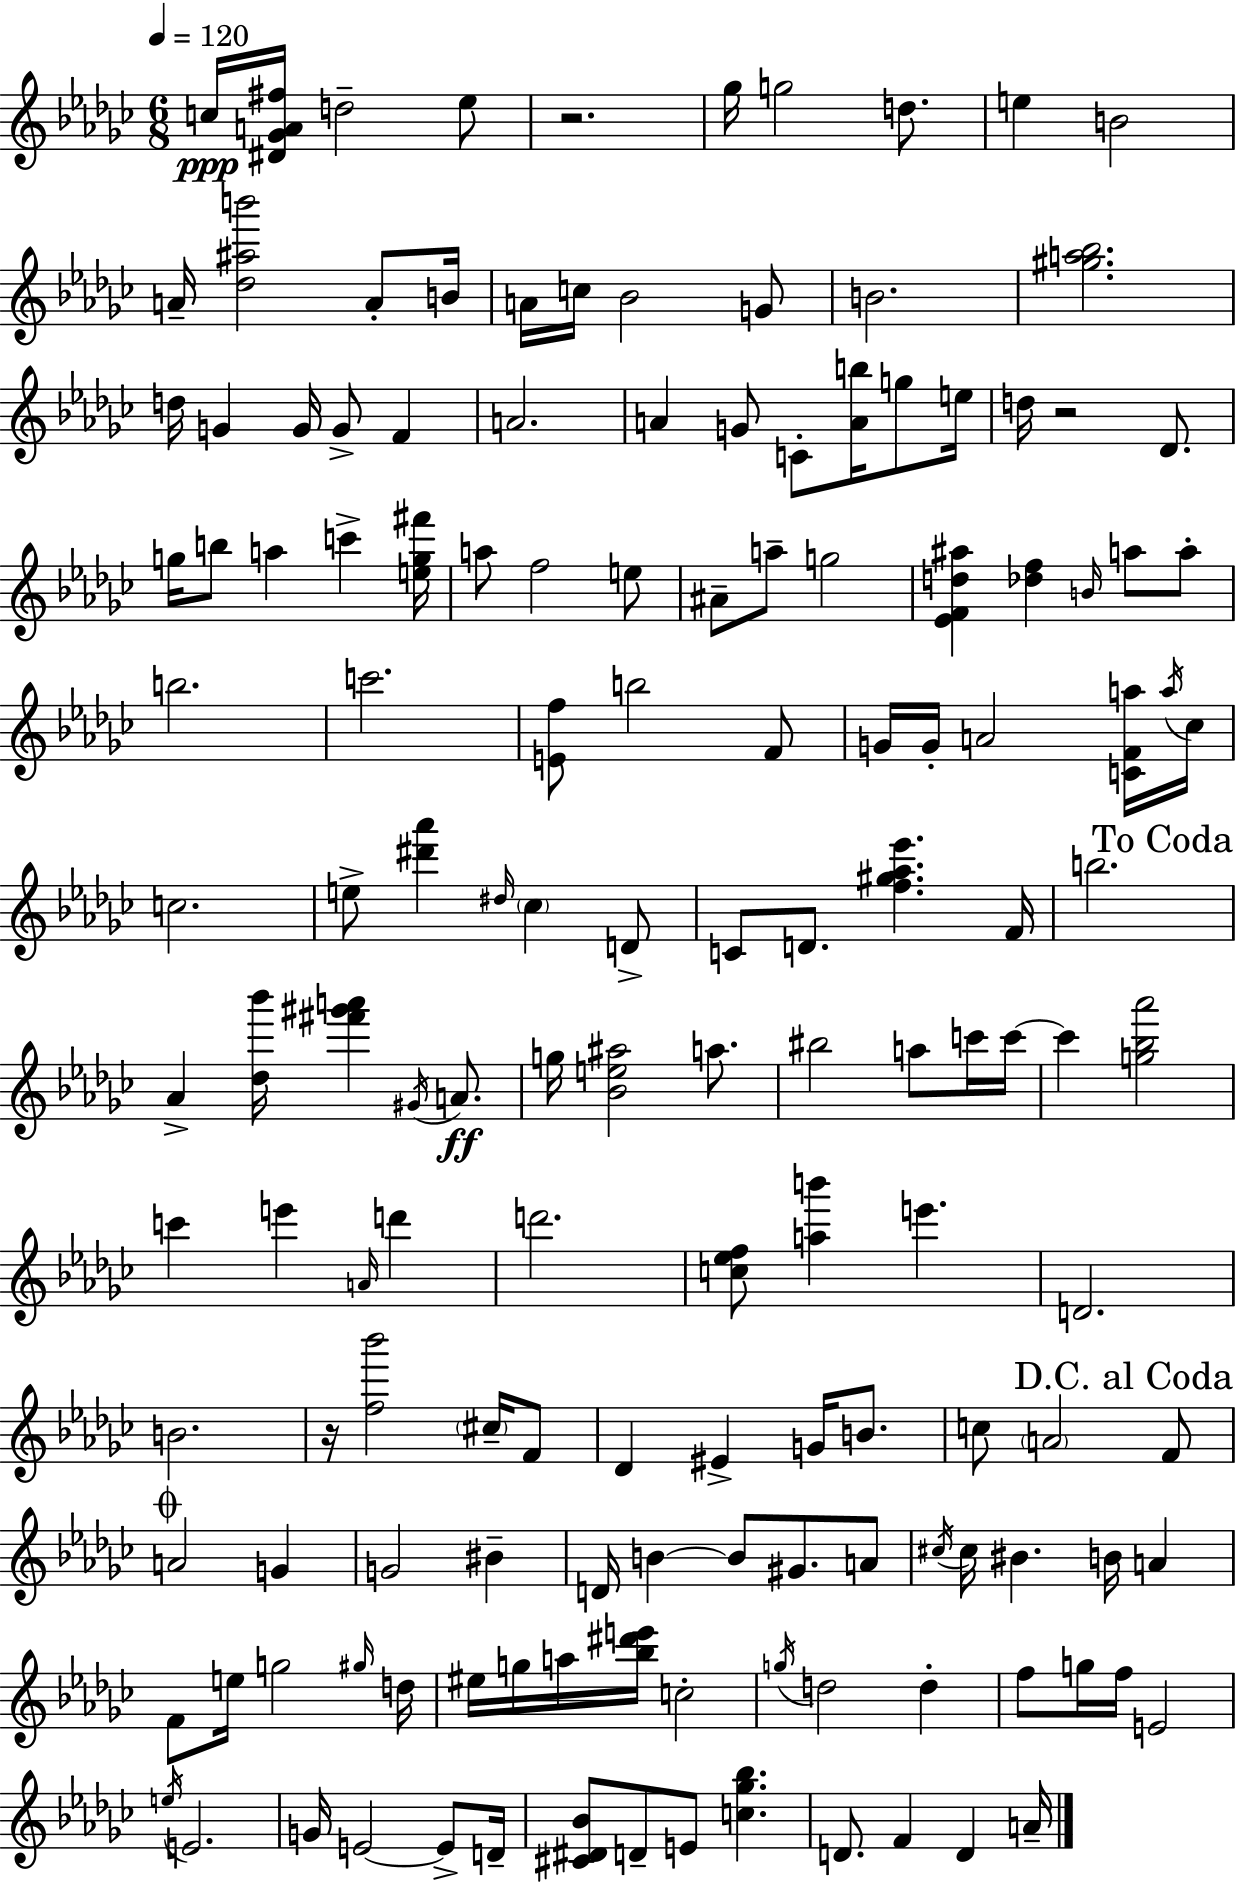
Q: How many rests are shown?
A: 3